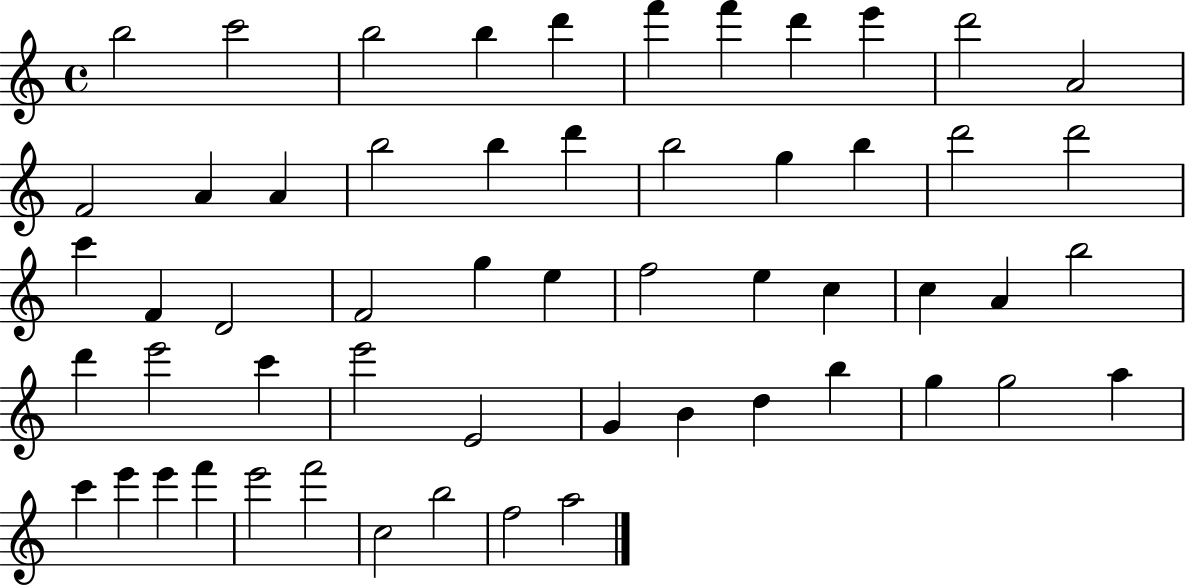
B5/h C6/h B5/h B5/q D6/q F6/q F6/q D6/q E6/q D6/h A4/h F4/h A4/q A4/q B5/h B5/q D6/q B5/h G5/q B5/q D6/h D6/h C6/q F4/q D4/h F4/h G5/q E5/q F5/h E5/q C5/q C5/q A4/q B5/h D6/q E6/h C6/q E6/h E4/h G4/q B4/q D5/q B5/q G5/q G5/h A5/q C6/q E6/q E6/q F6/q E6/h F6/h C5/h B5/h F5/h A5/h